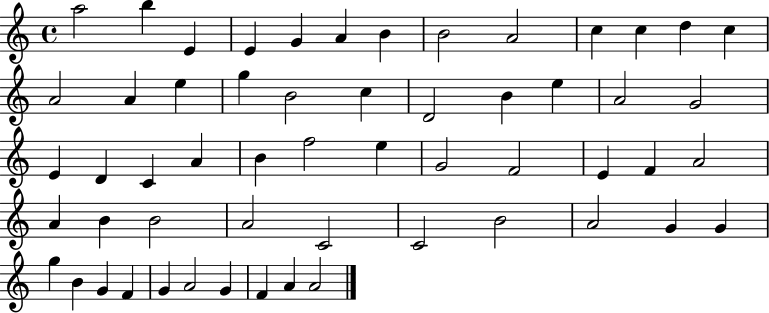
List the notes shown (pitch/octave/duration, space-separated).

A5/h B5/q E4/q E4/q G4/q A4/q B4/q B4/h A4/h C5/q C5/q D5/q C5/q A4/h A4/q E5/q G5/q B4/h C5/q D4/h B4/q E5/q A4/h G4/h E4/q D4/q C4/q A4/q B4/q F5/h E5/q G4/h F4/h E4/q F4/q A4/h A4/q B4/q B4/h A4/h C4/h C4/h B4/h A4/h G4/q G4/q G5/q B4/q G4/q F4/q G4/q A4/h G4/q F4/q A4/q A4/h